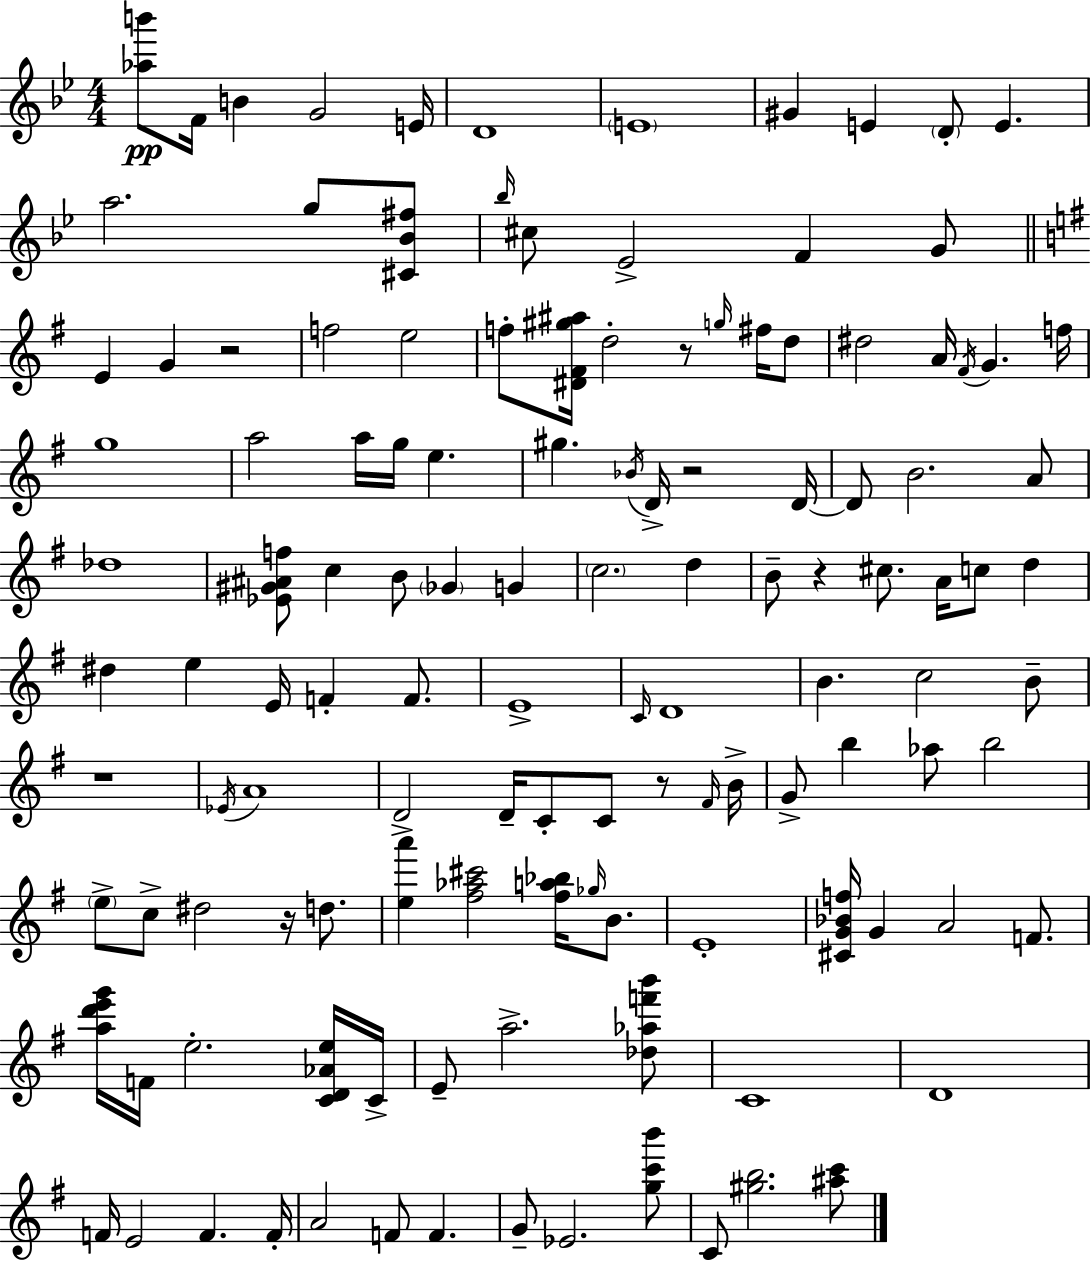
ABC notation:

X:1
T:
M:4/4
L:1/8
K:Gm
!pp![_a=b'] F/2 =B2 G4 =E/2 | D8 | =E8 | ^G2 =E2 .D =E3 |
a6 g [^CB^f] | {b/2} ^c !accent!E4 F2 G ||
K:G
E2 G2 z4 | =f4 e4 | .=f [^D^F^g^a]/2 .=d4 z {=g/2} ^f/2 =d | ^d4 A/2 {/F/2} G3 =f/2 |
g8 | a4 a/2 g/2 e3 | ^g3 {/_B/2} !accent!D/2 z4 D/2- | D B6 A |
_d8 | [_E^G^A=f] c2 B _G2 =G2 | c6 d2 | !tenuto!B z2 ^c3/2 A/2 =c d2 |
^d2 e2 E/2 .=F2 =F3/2 | !accent!E8 | {C/2} D8 | B3 c4 !tenuto!B |
z8 | {/_E/2} A8 | !accent!D4 !tenuto!D/2 .C C z {F/2} !accent!B/2 | !accent!G b2 _a b4 |
!accent!e !accent!c ^d4 z/2 =d3/2 | [ea']2 [f_a^c']4 [f=a_b]/2 {_g/2} =B3/2 | .E8 | [^CG_B=f]/2 G2 A4 =F3/2 |
[ad'e'g']/2 =F/2 .e6 [CD_Ae]/2 !accent!C/2 | !tenuto!E !accent!a6 [_d_a=f'b'] | C8 | D8 |
=F/2 E4 =F3 .=F/2 | A4 =F =F3 | !tenuto!G _E6 [gc'b'] | C [^gb]6 [^ac'] |]